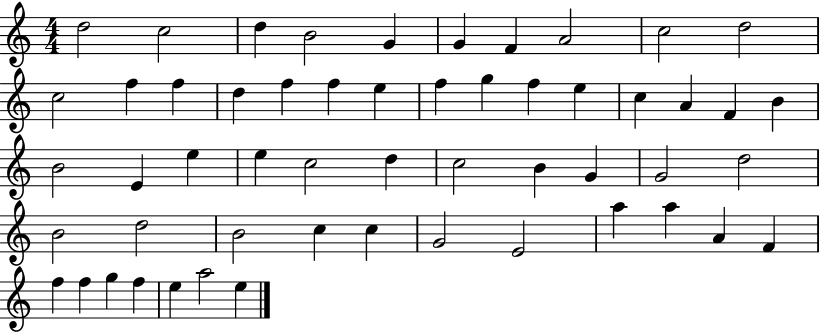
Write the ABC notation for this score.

X:1
T:
M:4/4
L:1/8
K:C
d4 c4 | d2 B4 G2 | G2 F2 A4 | c4 d4 |
c4 f2 f2 | d2 f2 f2 e2 | f2 g2 f2 e2 | c2 A2 F2 B2 |
B4 E2 e2 | e2 c4 d2 | c4 B2 G2 | G4 d4 |
B4 d4 | B4 c2 c2 | G4 E4 | a2 a2 A2 F2 |
f2 f2 g2 f2 | e2 a4 e2 |]